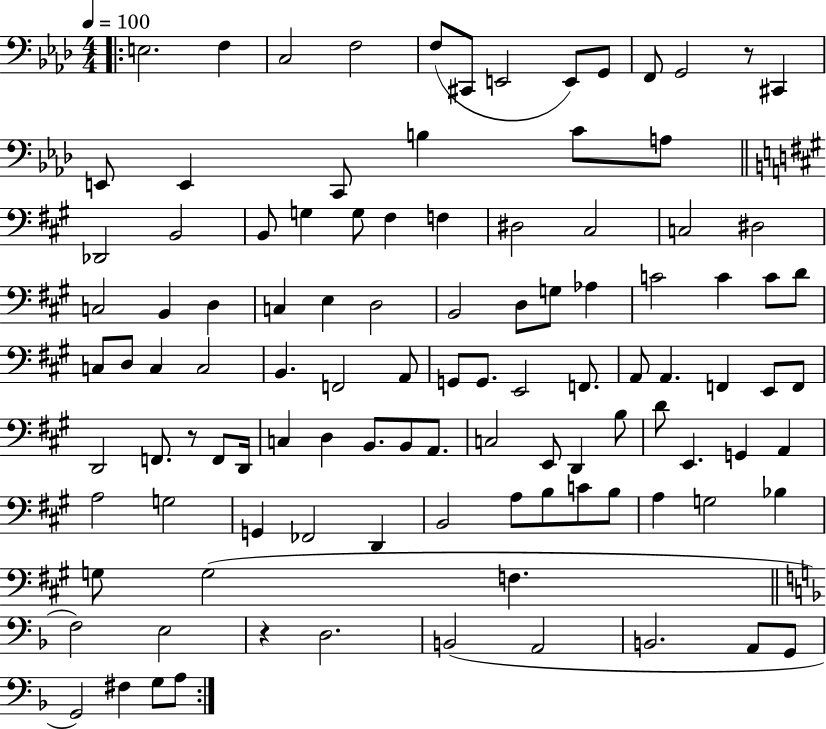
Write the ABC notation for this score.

X:1
T:
M:4/4
L:1/8
Q:1/4=100
K:Ab clef=bass
|: =E,6 F,2 | C,4 F,4 | (F, ^C,, =E,,4 =E,,) G,, | F,, G,,4 z ^C,,2 |
=E,, =E,,2 C,, =B,2 C =A, ||
K:A clef=bass
_D,,4 B,,4 | B,, =G,2 =G, F,2 =F,2 | ^D,4 C,4 | =C,4 ^D,4 |
=C,4 B,,2 D,2 | =C,2 E,2 D,4 | B,,4 D, =G, _A,2 | =C4 =C2 =C D |
=C, D, =C,2 =C,4 | B,,3 =F,,4 A,, | =G,, =G,,3/2 E,,4 =F,,3/2 | A,, A,,3 =F,,2 E,, =F,, |
D,,4 =F,,3/2 z =F,, D,,/2 | =C,2 D,2 B,,3/2 B,, A,,3/2 | =C,4 E,, D,,2 B, | D E,,3 =G,,2 A,,2 |
A,4 =G,4 | =G,,2 _F,,4 D,,2 | B,,4 A, B, =C B, | A,2 =G,4 _B,2 |
=G, (=G,4 =F,3 ||
K:Dm clef=bass
F,4) E,4 | z2 D,6 | (=B,,4 A,,4 | =B,,6 A,, G,, |
G,,4) ^F,2 G, A, :|